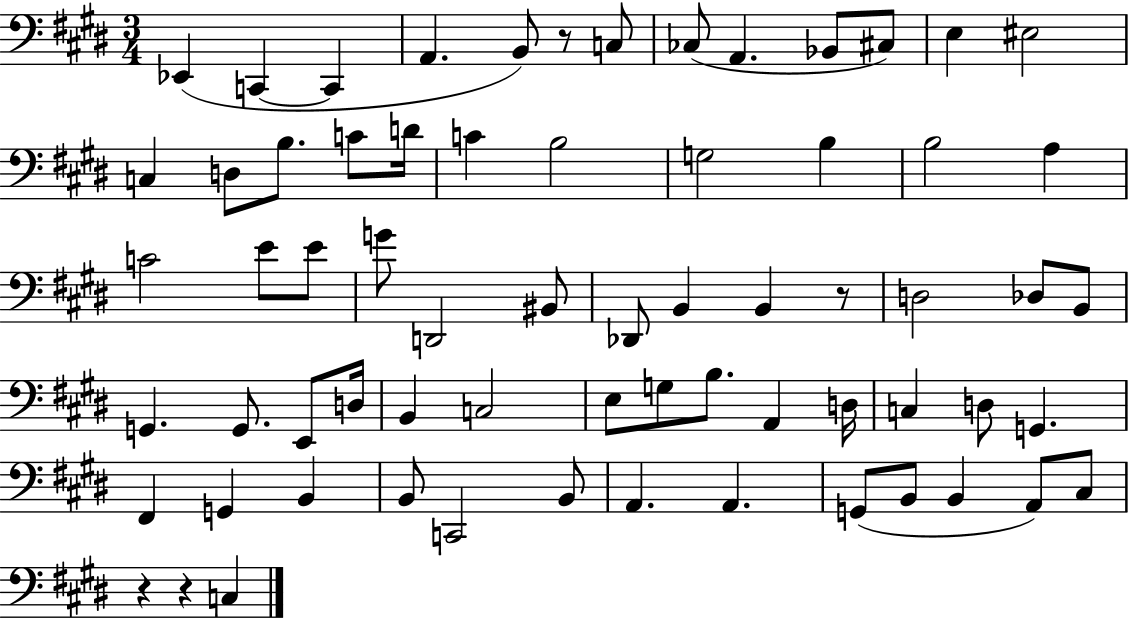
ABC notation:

X:1
T:
M:3/4
L:1/8
K:E clef=bass
(_E,,2 =C,,2- =C,,2 | A,,3 B,,) z =C, | (_C, A,,3 _B,, ^C,) | E,2 ^E,4 |
=C,2 =D, B,3/2 =C =D/2 | =C2 B,4 | =G,4 B,2 | B,4 A,2 |
=C4 E E | =G =D,,4 ^B,, | _D,, B,,2 B,,2 z | =D,4 _D, B,, |
=G,,3 =G,,3/2 E,, =D,/2 | B,,2 =C,4 | E, =G, B,3/2 A,,2 =D,/2 | =C,2 =D, =G,,3 |
F,,2 =G,,2 B,,2 | B,, =C,,4 B,, | A,,3 A,,3 | (=G,, B,, B,,2 A,,) C, |
z2 z2 =C,2 |]